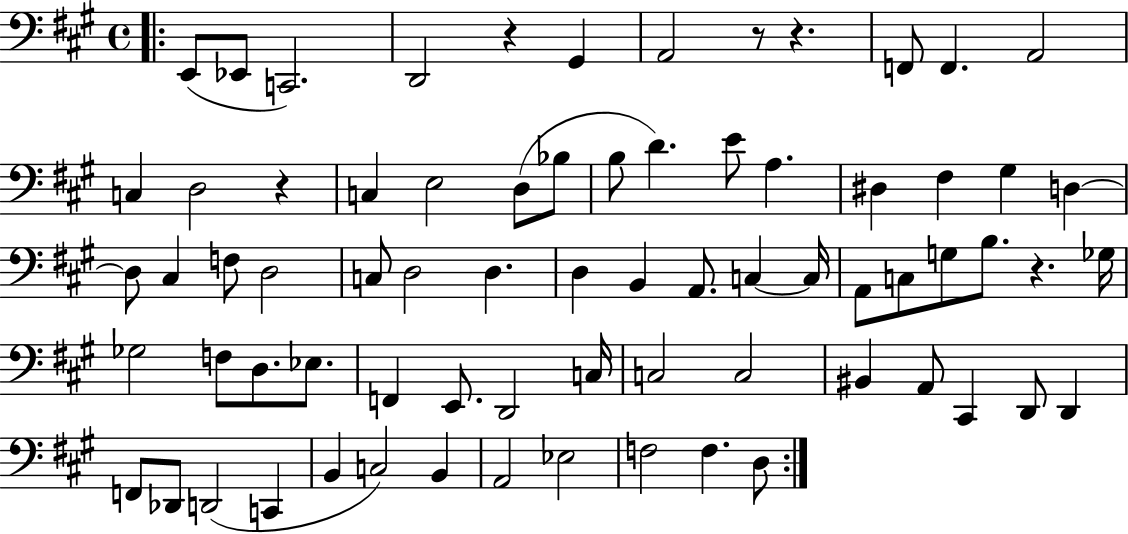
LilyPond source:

{
  \clef bass
  \time 4/4
  \defaultTimeSignature
  \key a \major
  \repeat volta 2 { \bar ".|:" e,8( ees,8 c,2.) | d,2 r4 gis,4 | a,2 r8 r4. | f,8 f,4. a,2 | \break c4 d2 r4 | c4 e2 d8( bes8 | b8 d'4.) e'8 a4. | dis4 fis4 gis4 d4~ | \break d8 cis4 f8 d2 | c8 d2 d4. | d4 b,4 a,8. c4~ c16 | a,8 c8 g8 b8. r4. ges16 | \break ges2 f8 d8. ees8. | f,4 e,8. d,2 c16 | c2 c2 | bis,4 a,8 cis,4 d,8 d,4 | \break f,8 des,8 d,2( c,4 | b,4 c2) b,4 | a,2 ees2 | f2 f4. d8 | \break }
}